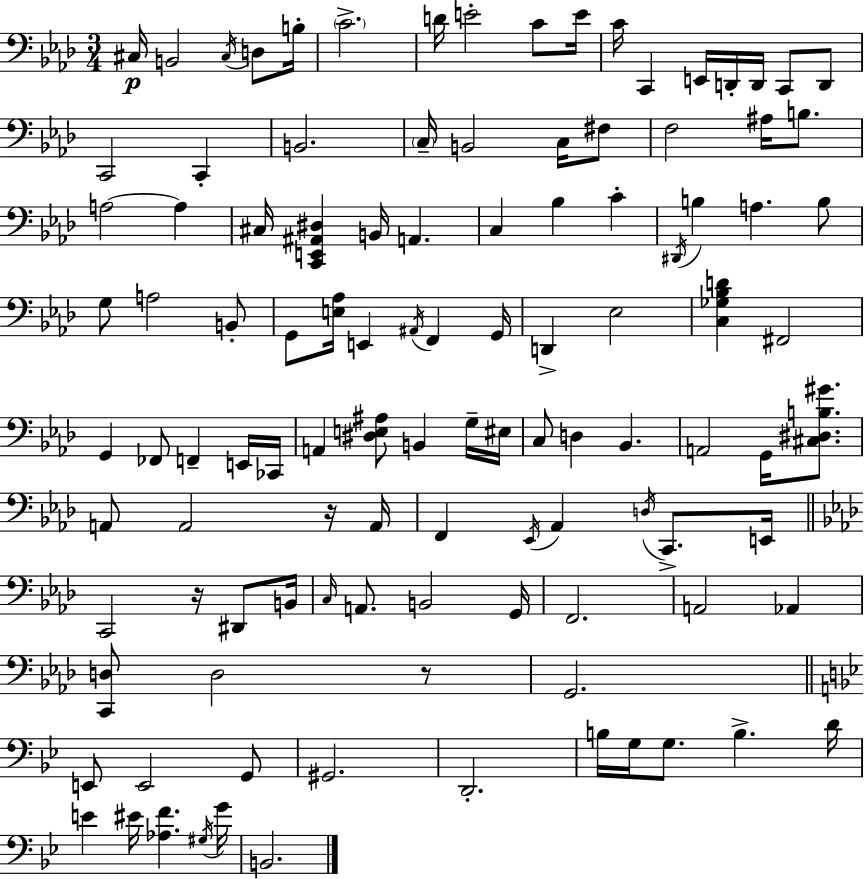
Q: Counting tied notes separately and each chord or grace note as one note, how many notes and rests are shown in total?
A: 110